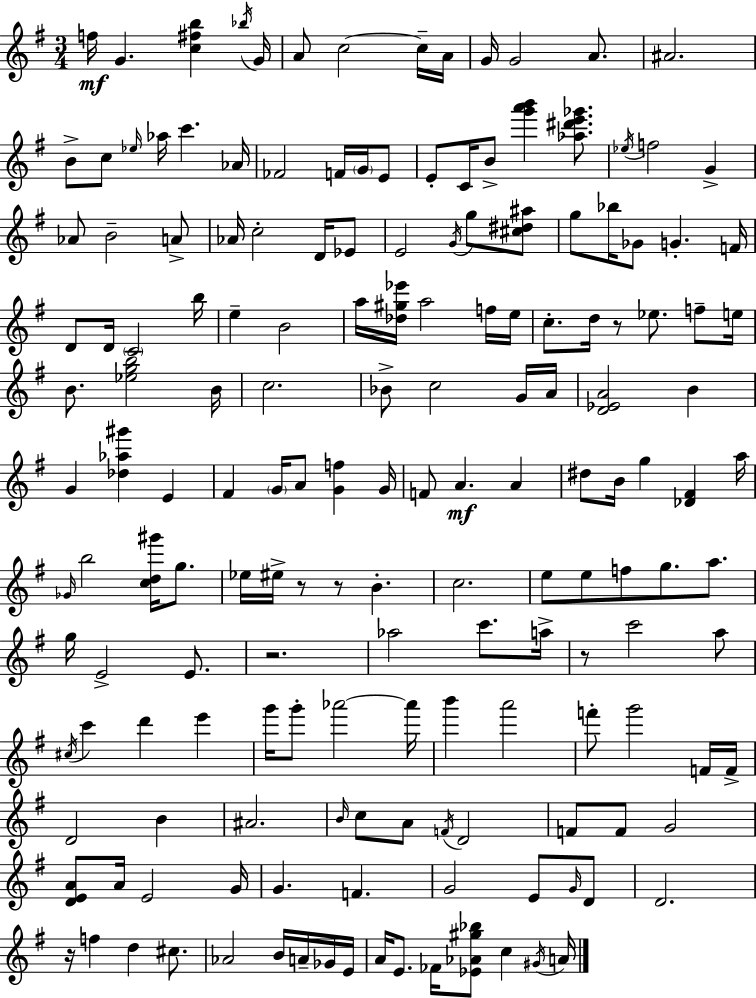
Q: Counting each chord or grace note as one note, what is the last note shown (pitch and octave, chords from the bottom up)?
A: A4